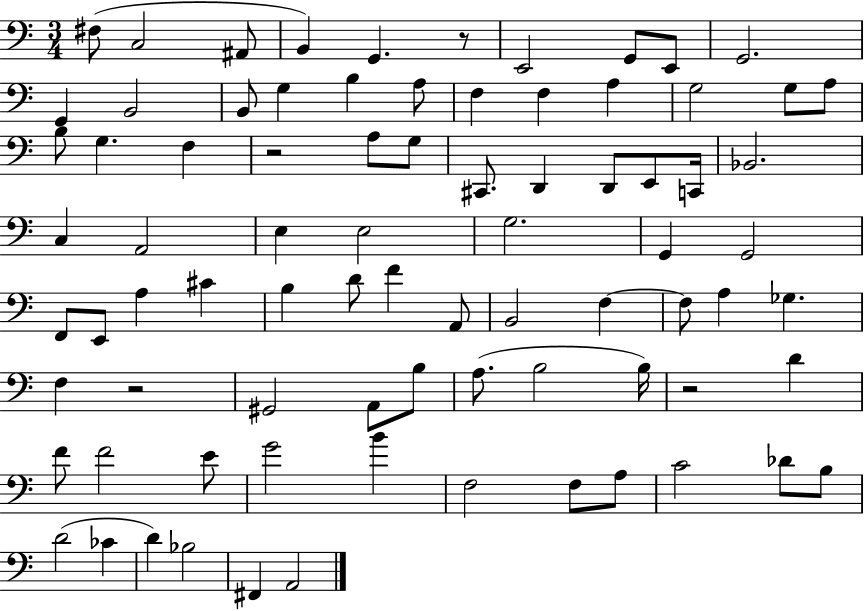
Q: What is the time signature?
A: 3/4